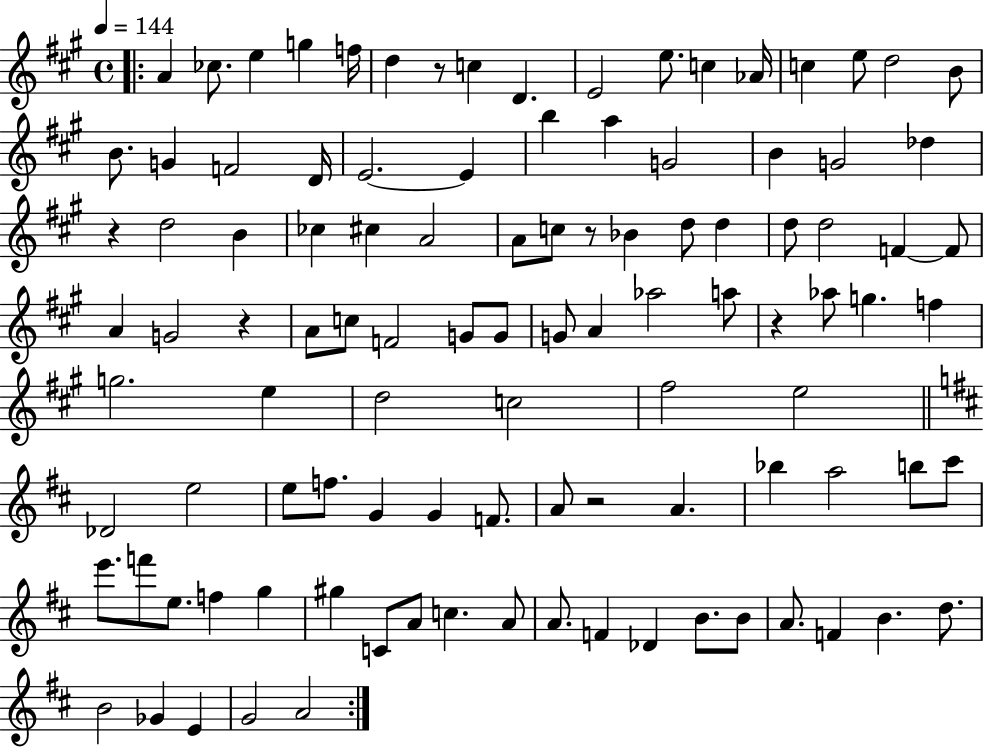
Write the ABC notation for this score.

X:1
T:
M:C
L:1/8
Q:1/4=144
K:A
|: A2 _c3/2 e2 =g2 =f/2 | d2 z =c2 D3 | E4 e3/2 =c2 _A/2 | =c2 e d4 B |
B3/2 =G2 =F4 D/2 | E6- E2 | b2 a2 =G4 | B2 =G4 _d2 |
z2 d4 B2 | _c2 ^c2 A4 | A =c z _B2 d d2 | d d4 =F2- =F |
A2 =G4 z2 | A =c =F4 =G =G | =G A2 _a4 =a | z2 _a =g3 =f2 |
=g6 e2 | d4 =c4 | f4 e4 ||
K:Bm
_D4 e4 | e =f3/2 G2 G2 =F3/2 | A z4 A3 | _b2 a4 =b c' |
e'3/2 =f' e3/2 =f2 g2 | ^g2 =C A =c3 A | A3/2 =F2 _D2 B3/2 B | A3/2 =F2 B3 d3/2 |
B4 _G2 E2 | G4 A4 :|